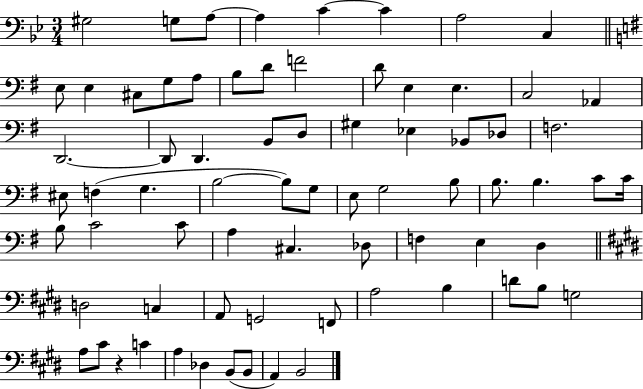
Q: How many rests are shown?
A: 1